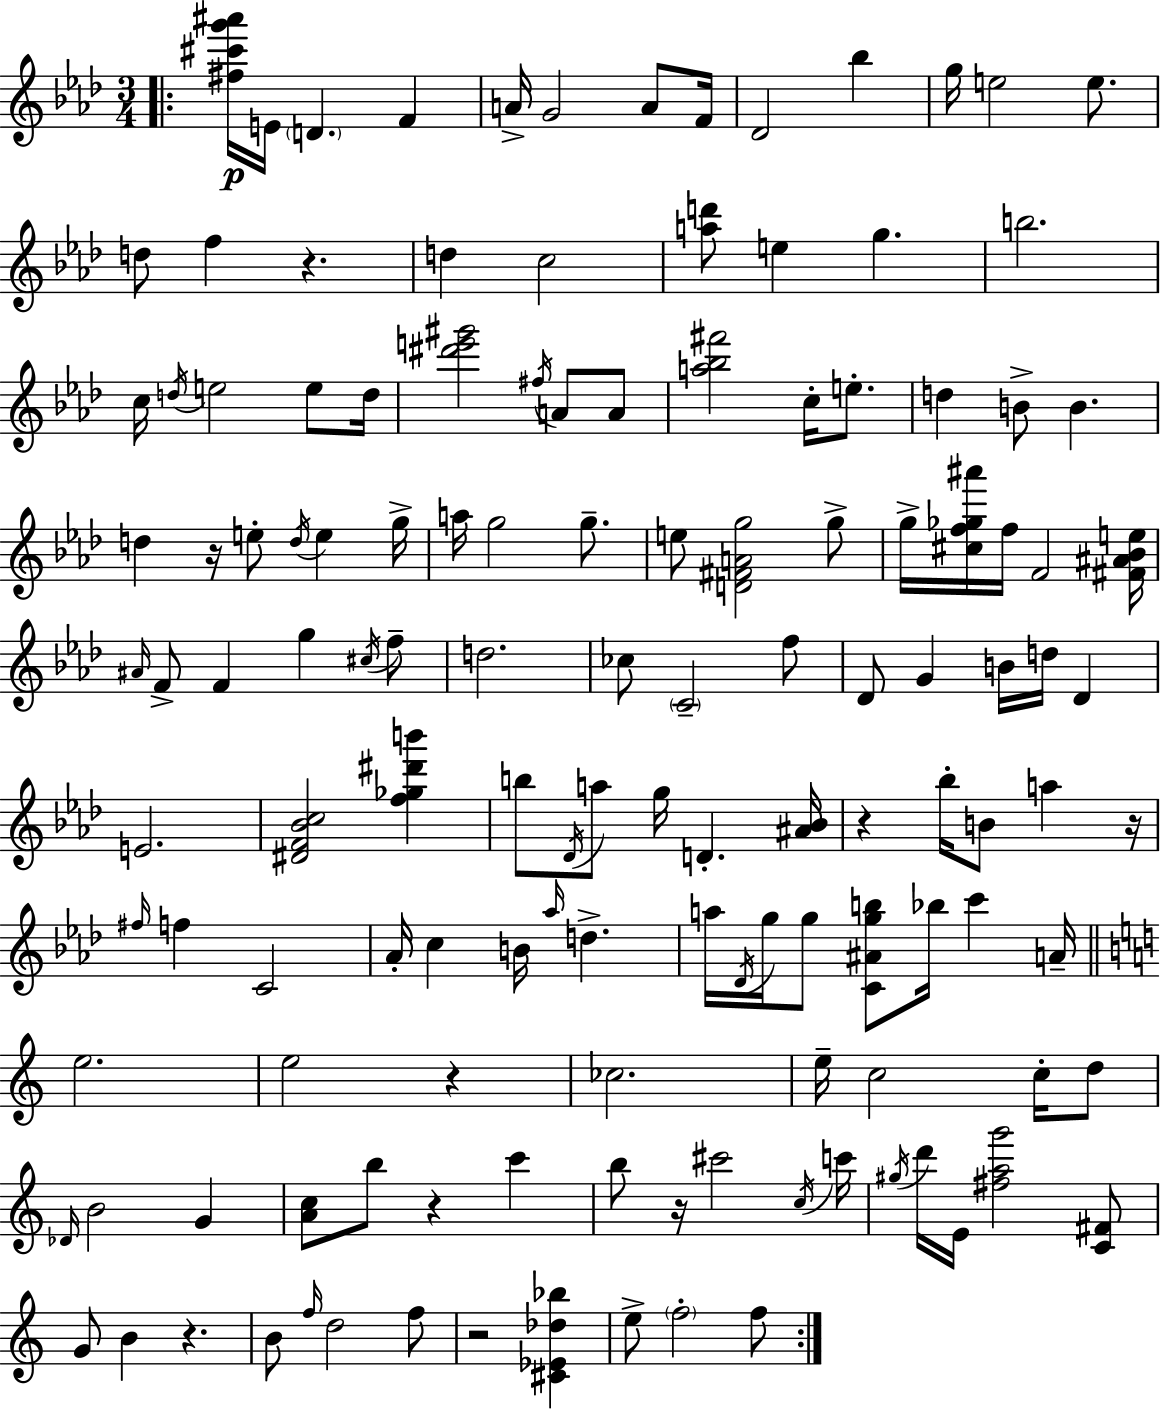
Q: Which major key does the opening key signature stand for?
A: Ab major